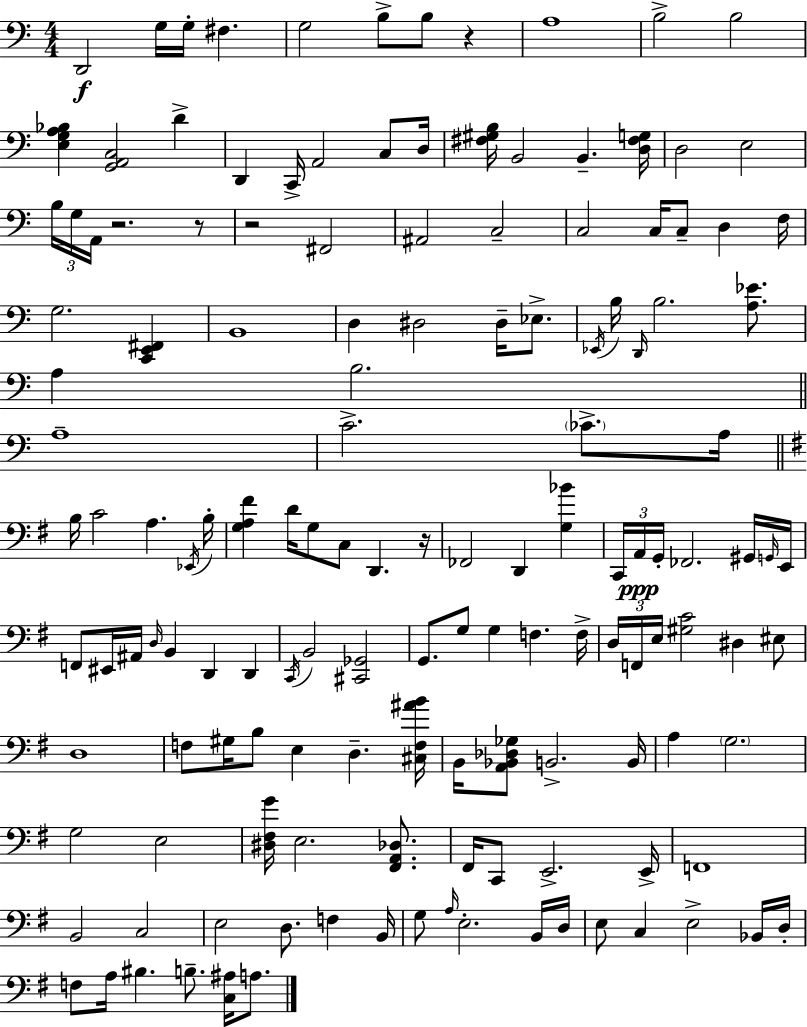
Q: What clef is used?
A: bass